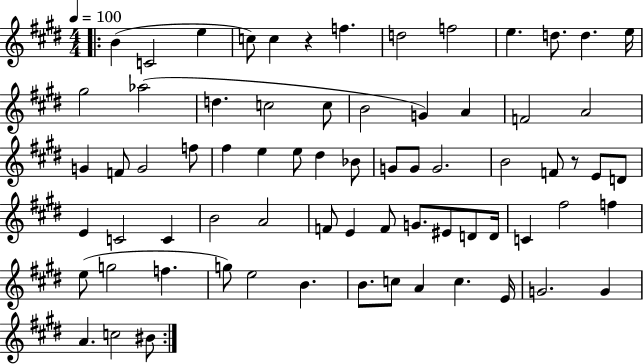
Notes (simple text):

B4/q C4/h E5/q C5/e C5/q R/q F5/q. D5/h F5/h E5/q. D5/e. D5/q. E5/s G#5/h Ab5/h D5/q. C5/h C5/e B4/h G4/q A4/q F4/h A4/h G4/q F4/e G4/h F5/e F#5/q E5/q E5/e D#5/q Bb4/e G4/e G4/e G4/h. B4/h F4/e R/e E4/e D4/e E4/q C4/h C4/q B4/h A4/h F4/e E4/q F4/e G4/e. E#4/e D4/e D4/s C4/q F#5/h F5/q E5/e G5/h F5/q. G5/e E5/h B4/q. B4/e. C5/e A4/q C5/q. E4/s G4/h. G4/q A4/q. C5/h B#4/e